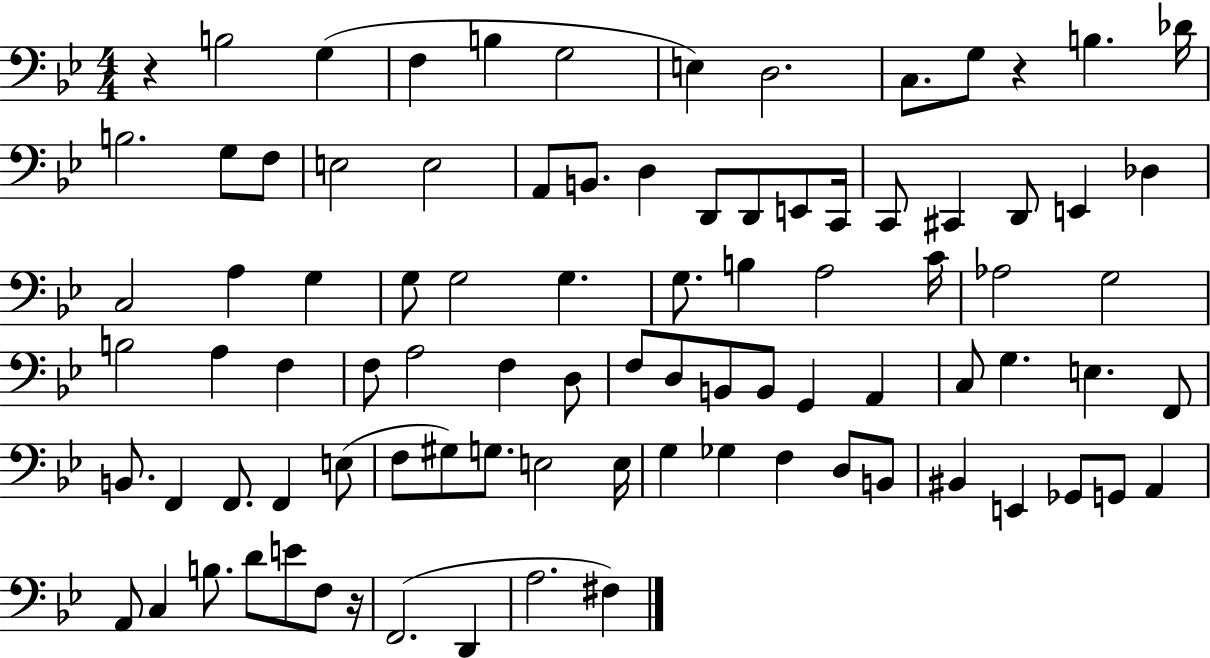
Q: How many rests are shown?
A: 3